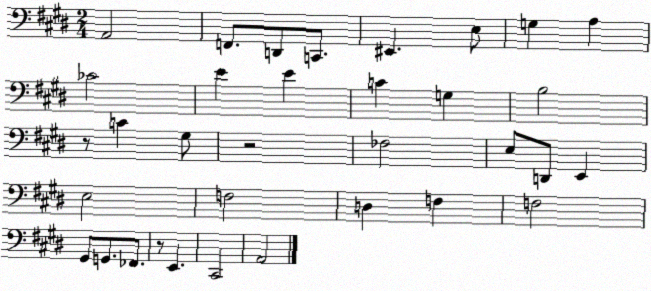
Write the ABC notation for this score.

X:1
T:
M:2/4
L:1/8
K:E clef=bass
A,,4 | =F,,3/2 =D,, =C,,3/2 | ^E,,3 =E, | =G,2 A,2 |
_C4 | E2 E2 | =C2 =G,2 | B,4 |
z =C2 G, | z4 | _F,4 | E, =D,, E,,2 |
E,4 | =F,4 | =D,2 =F,2 | =F,4 |
G,, =G,,3/2 _F,,3/2 | z E,,3 | C,,4 | A,,4 |]